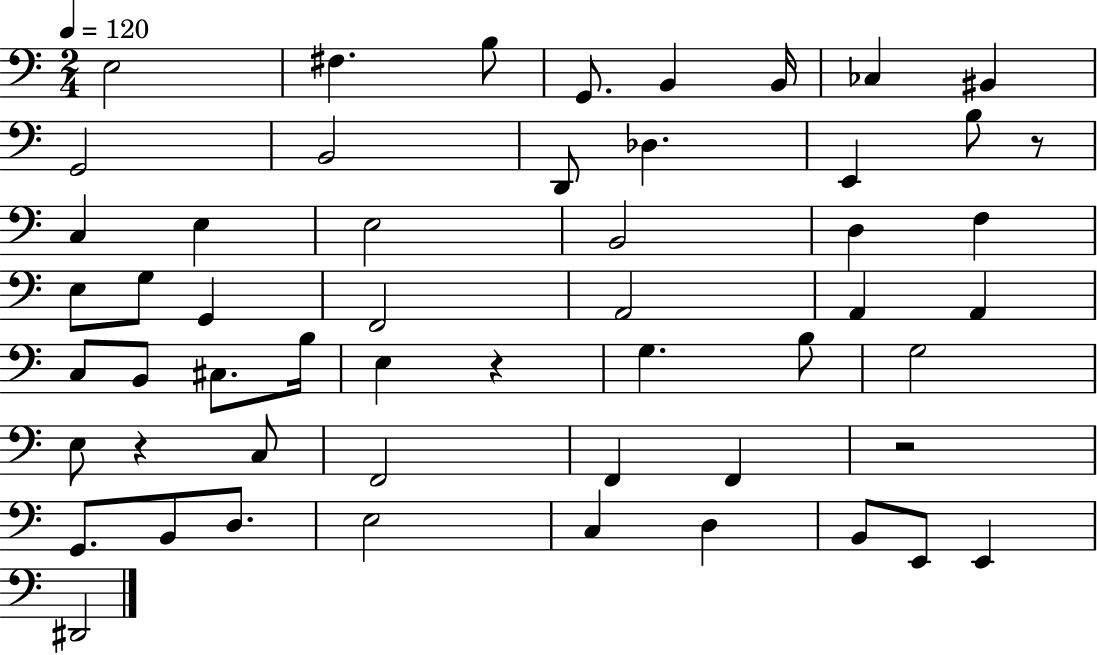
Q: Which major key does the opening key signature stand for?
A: C major